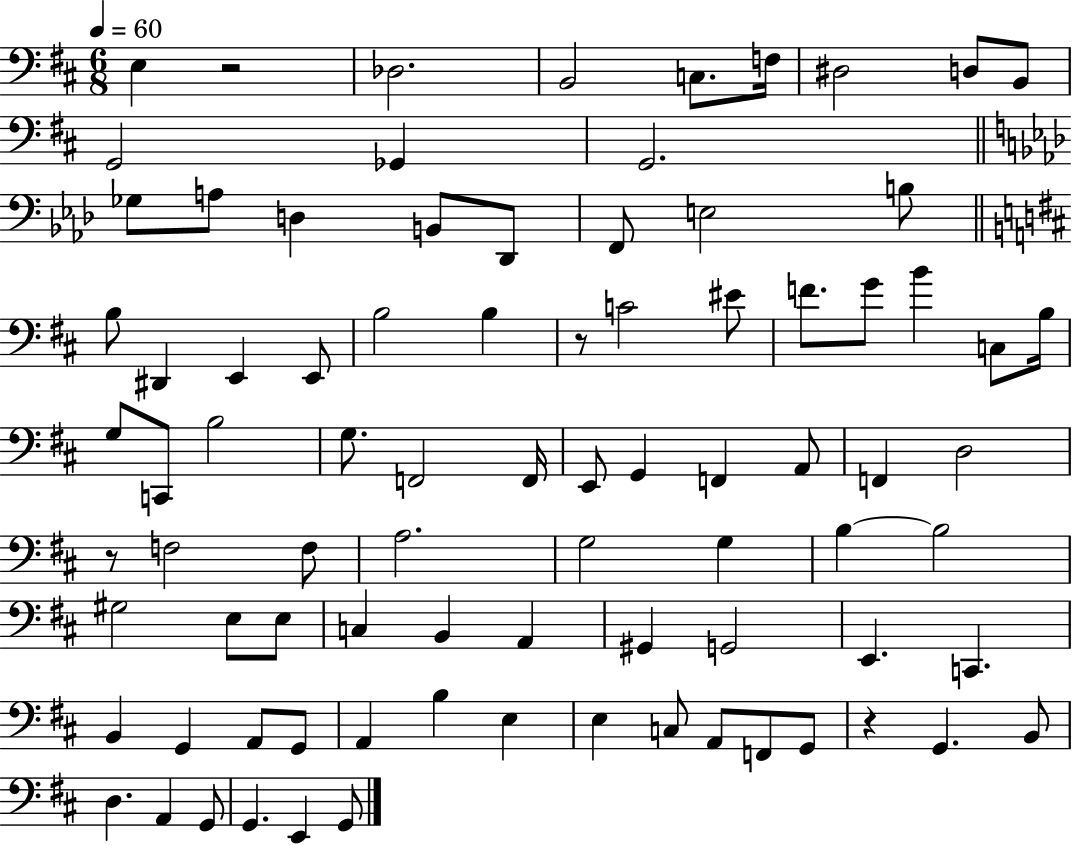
{
  \clef bass
  \numericTimeSignature
  \time 6/8
  \key d \major
  \tempo 4 = 60
  e4 r2 | des2. | b,2 c8. f16 | dis2 d8 b,8 | \break g,2 ges,4 | g,2. | \bar "||" \break \key aes \major ges8 a8 d4 b,8 des,8 | f,8 e2 b8 | \bar "||" \break \key b \minor b8 dis,4 e,4 e,8 | b2 b4 | r8 c'2 eis'8 | f'8. g'8 b'4 c8 b16 | \break g8 c,8 b2 | g8. f,2 f,16 | e,8 g,4 f,4 a,8 | f,4 d2 | \break r8 f2 f8 | a2. | g2 g4 | b4~ b2 | \break gis2 e8 e8 | c4 b,4 a,4 | gis,4 g,2 | e,4. c,4. | \break b,4 g,4 a,8 g,8 | a,4 b4 e4 | e4 c8 a,8 f,8 g,8 | r4 g,4. b,8 | \break d4. a,4 g,8 | g,4. e,4 g,8 | \bar "|."
}